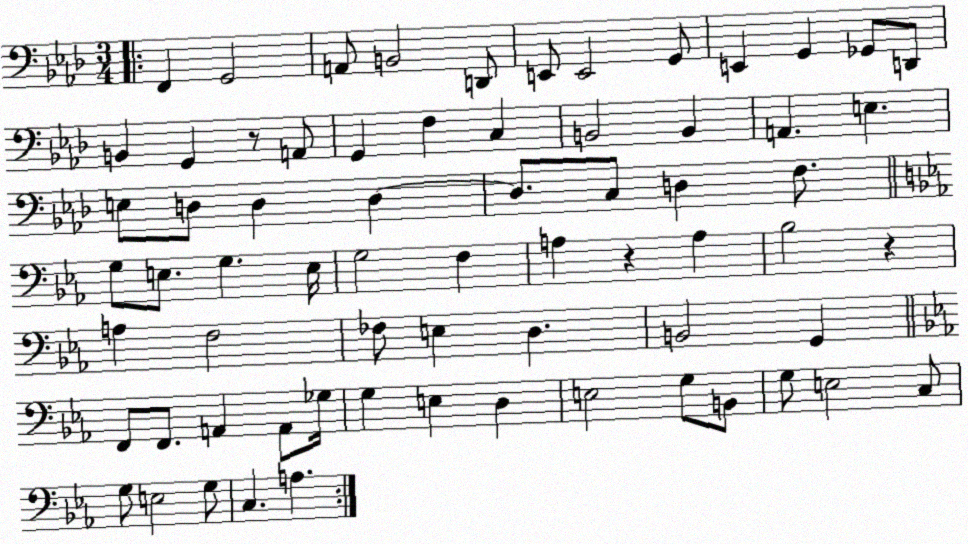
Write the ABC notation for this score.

X:1
T:
M:3/4
L:1/8
K:Ab clef=bass
|: F,,2 G,,4 | =A,, =B,,4 =D,, | =E,, =E,,4 G,, | =E,,2 G,,2 _G,, =D,, |
=B,,2 G,,2 z =A,, | G,,2 F,2 C,2 | =B,,4 =B,,2 | =A,,3 =E,3 |
=E, =D, =D,2 =D,2- | =D,3/2 C, =D,2 F,3/2 ||
K:Cm clef=bass
G, =E,3/2 G,3 =E,/2 | G,4 F,2 | =A,2 z2 =A,2 | B,4 z2 |
=A,2 F,4 | _F, =E,2 D,3 | =B,,4 G,,2 ||
K:Eb clef=bass
F,, F,,3/2 =A,,2 =A,, _G,/2 | G,2 =E,2 D,2 | =E,4 G, =B,, | G, =E,4 C, |
G, =E,4 G, | C,3 =A,3 :|